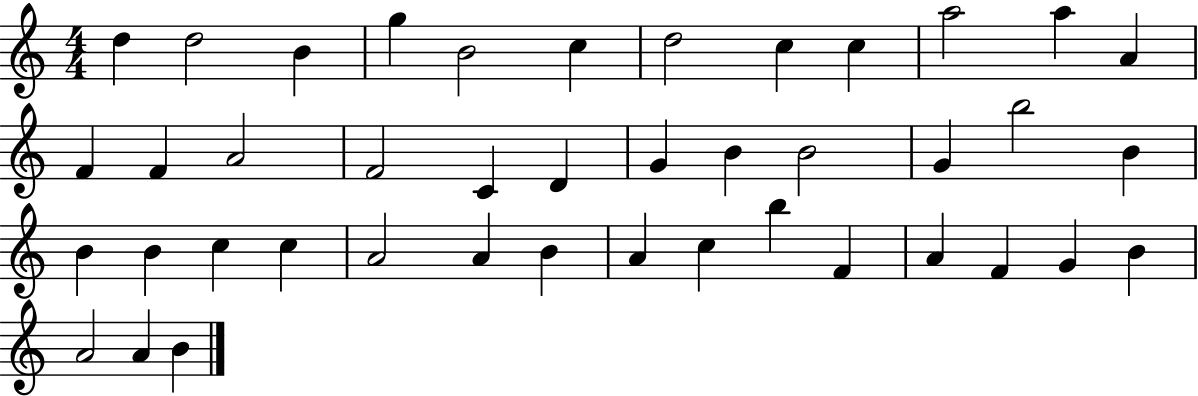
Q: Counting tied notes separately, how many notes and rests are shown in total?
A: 42